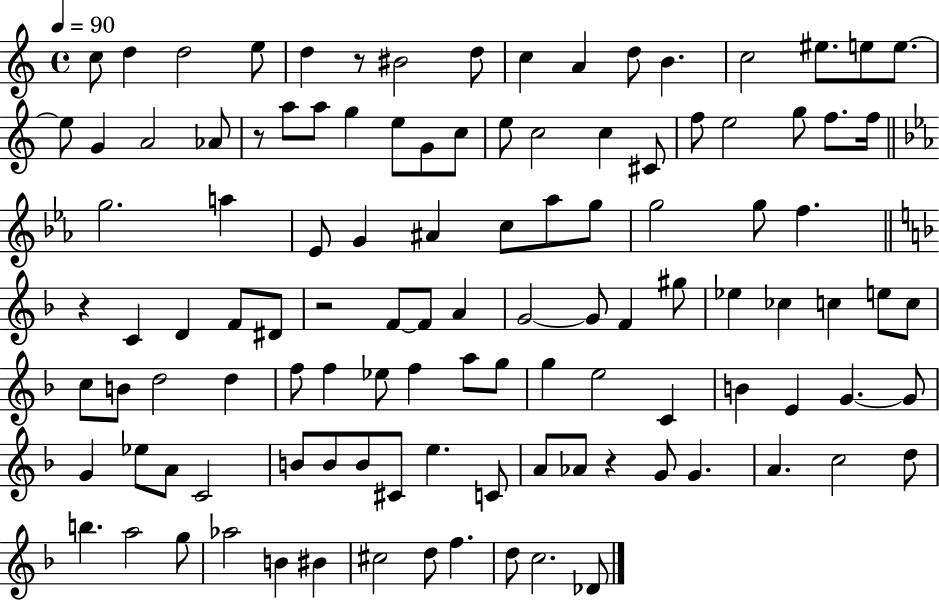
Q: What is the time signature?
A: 4/4